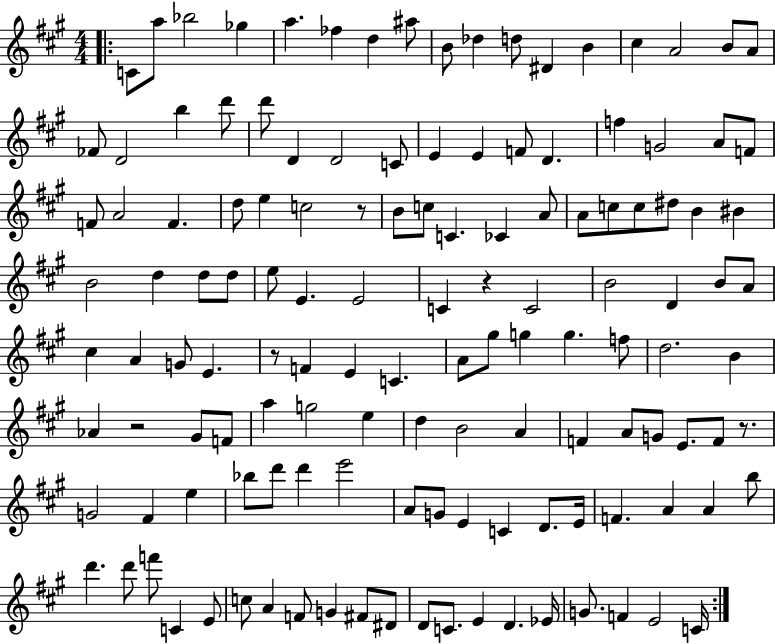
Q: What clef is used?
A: treble